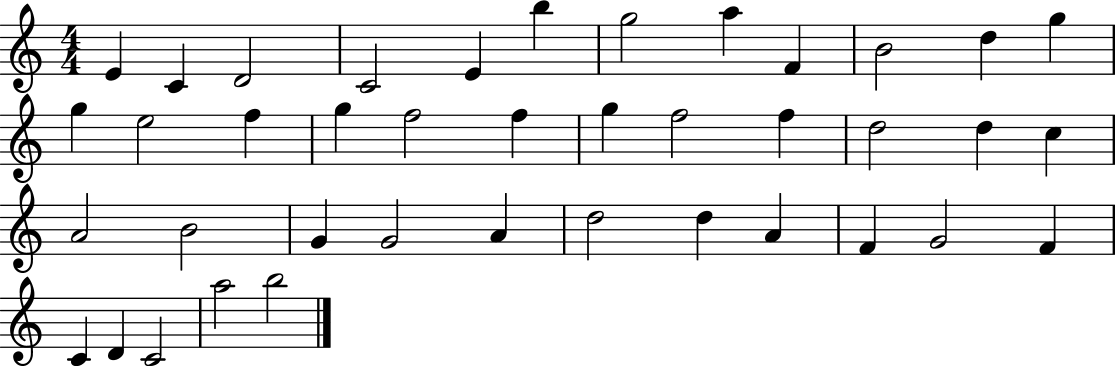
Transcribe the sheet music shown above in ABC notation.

X:1
T:
M:4/4
L:1/8
K:C
E2 C2 D4 | C4 E2 b2 | g4 a2 F2 | B4 d2 g2 |
g2 e4 f2 | g2 f4 f2 | g2 f4 f2 | d4 d2 c2 |
A4 B4 | G2 G4 A2 | d4 d2 A2 | F2 G4 F2 |
C2 D2 C4 | a4 b4 |]